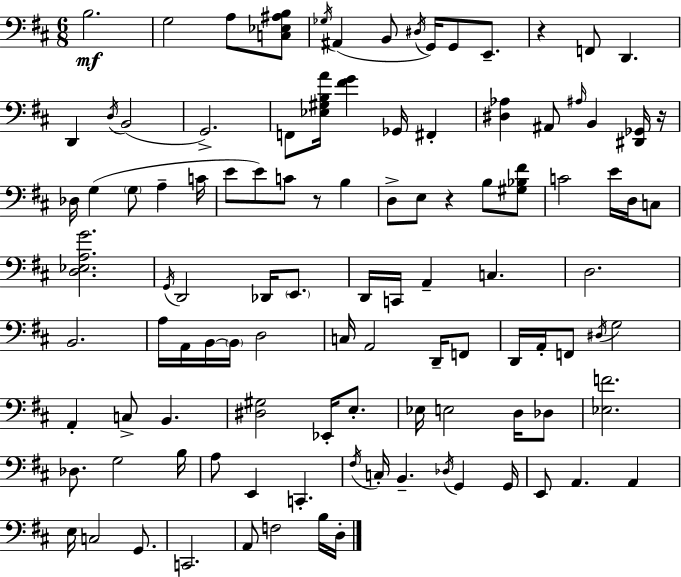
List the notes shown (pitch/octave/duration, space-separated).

B3/h. G3/h A3/e [C3,Eb3,A#3,B3]/e {Gb3/s} A#2/q B2/e {D#3/s} G2/s G2/e E2/e. R/q F2/e D2/q. D2/q {D3/s} B2/h G2/h. F2/e [Eb3,G#3,B3,A4]/s [F#4,G4]/q Gb2/s F#2/q [D#3,Ab3]/q A#2/e {A#3/s} B2/q [D#2,Gb2]/s R/s Db3/s G3/q G3/e A3/q C4/s E4/e E4/e C4/e R/e B3/q D3/e E3/e R/q B3/e [G#3,Bb3,F#4]/e C4/h E4/s D3/s C3/e [D3,Eb3,A3,G4]/h. {G2/s} D2/h Db2/s E2/e. D2/s C2/s A2/q C3/q. D3/h. B2/h. A3/s A2/s B2/s B2/s D3/h C3/s A2/h D2/s F2/e D2/s A2/s F2/e {D#3/s} G3/h A2/q C3/e B2/q. [D#3,G#3]/h Eb2/s E3/e. Eb3/s E3/h D3/s Db3/e [Eb3,F4]/h. Db3/e. G3/h B3/s A3/e E2/q C2/q. {F#3/s} C3/s B2/q. {Db3/s} G2/q G2/s E2/e A2/q. A2/q E3/s C3/h G2/e. C2/h. A2/e F3/h B3/s D3/s